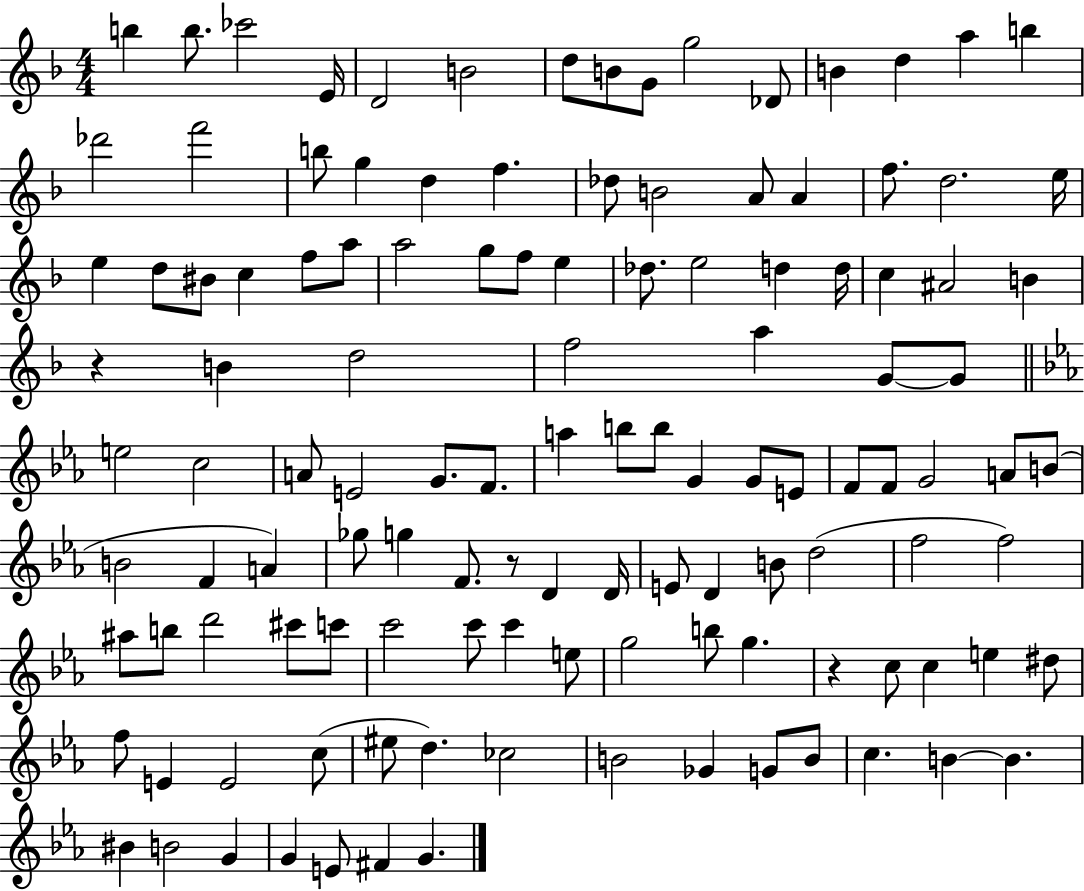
{
  \clef treble
  \numericTimeSignature
  \time 4/4
  \key f \major
  b''4 b''8. ces'''2 e'16 | d'2 b'2 | d''8 b'8 g'8 g''2 des'8 | b'4 d''4 a''4 b''4 | \break des'''2 f'''2 | b''8 g''4 d''4 f''4. | des''8 b'2 a'8 a'4 | f''8. d''2. e''16 | \break e''4 d''8 bis'8 c''4 f''8 a''8 | a''2 g''8 f''8 e''4 | des''8. e''2 d''4 d''16 | c''4 ais'2 b'4 | \break r4 b'4 d''2 | f''2 a''4 g'8~ g'8 | \bar "||" \break \key c \minor e''2 c''2 | a'8 e'2 g'8. f'8. | a''4 b''8 b''8 g'4 g'8 e'8 | f'8 f'8 g'2 a'8 b'8( | \break b'2 f'4 a'4) | ges''8 g''4 f'8. r8 d'4 d'16 | e'8 d'4 b'8 d''2( | f''2 f''2) | \break ais''8 b''8 d'''2 cis'''8 c'''8 | c'''2 c'''8 c'''4 e''8 | g''2 b''8 g''4. | r4 c''8 c''4 e''4 dis''8 | \break f''8 e'4 e'2 c''8( | eis''8 d''4.) ces''2 | b'2 ges'4 g'8 b'8 | c''4. b'4~ b'4. | \break bis'4 b'2 g'4 | g'4 e'8 fis'4 g'4. | \bar "|."
}